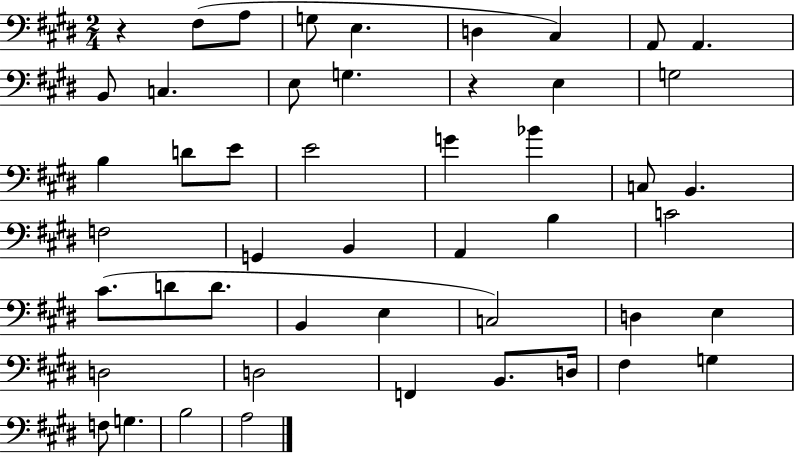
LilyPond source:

{
  \clef bass
  \numericTimeSignature
  \time 2/4
  \key e \major
  r4 fis8( a8 | g8 e4. | d4 cis4) | a,8 a,4. | \break b,8 c4. | e8 g4. | r4 e4 | g2 | \break b4 d'8 e'8 | e'2 | g'4 bes'4 | c8 b,4. | \break f2 | g,4 b,4 | a,4 b4 | c'2 | \break cis'8.( d'8 d'8. | b,4 e4 | c2) | d4 e4 | \break d2 | d2 | f,4 b,8. d16 | fis4 g4 | \break f8 g4. | b2 | a2 | \bar "|."
}